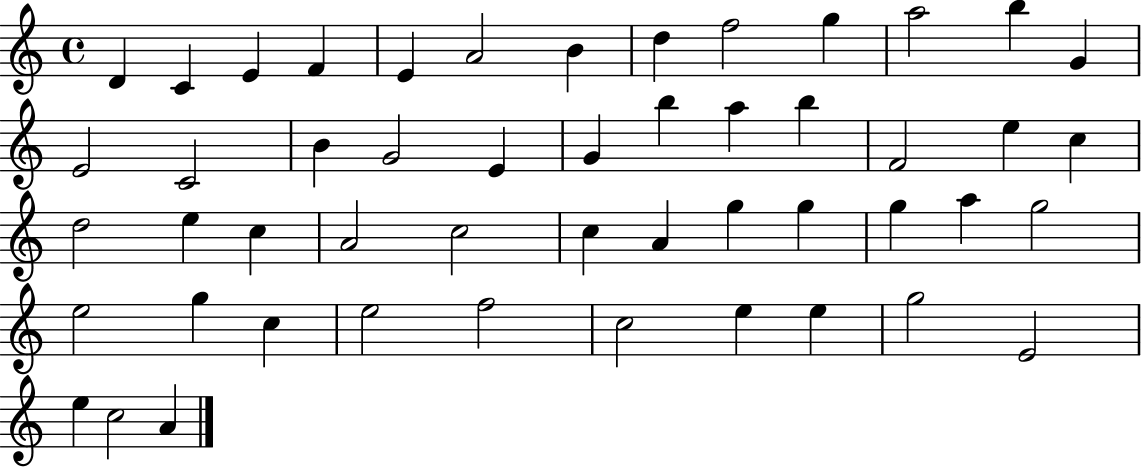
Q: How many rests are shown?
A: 0